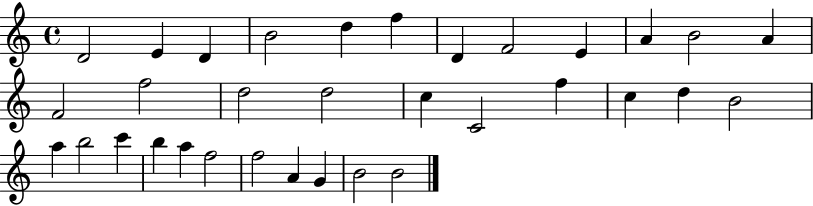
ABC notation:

X:1
T:
M:C
L:1/8
K:C
D4 E2 D2 | B4 d2 f2 | D2 F4 E2 | A2 B4 A2 |
F4 f4 | d4 d4 | c2 C4 f2 | c2 d2 B4 |
a2 b4 c'2 | b2 a2 f4 | f4 A2 G2 | B4 B4 |]